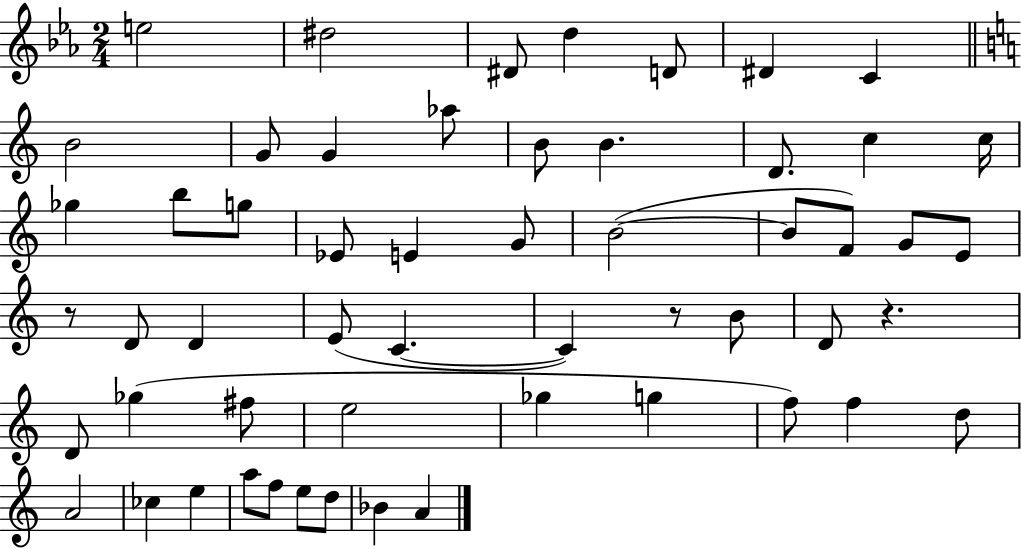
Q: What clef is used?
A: treble